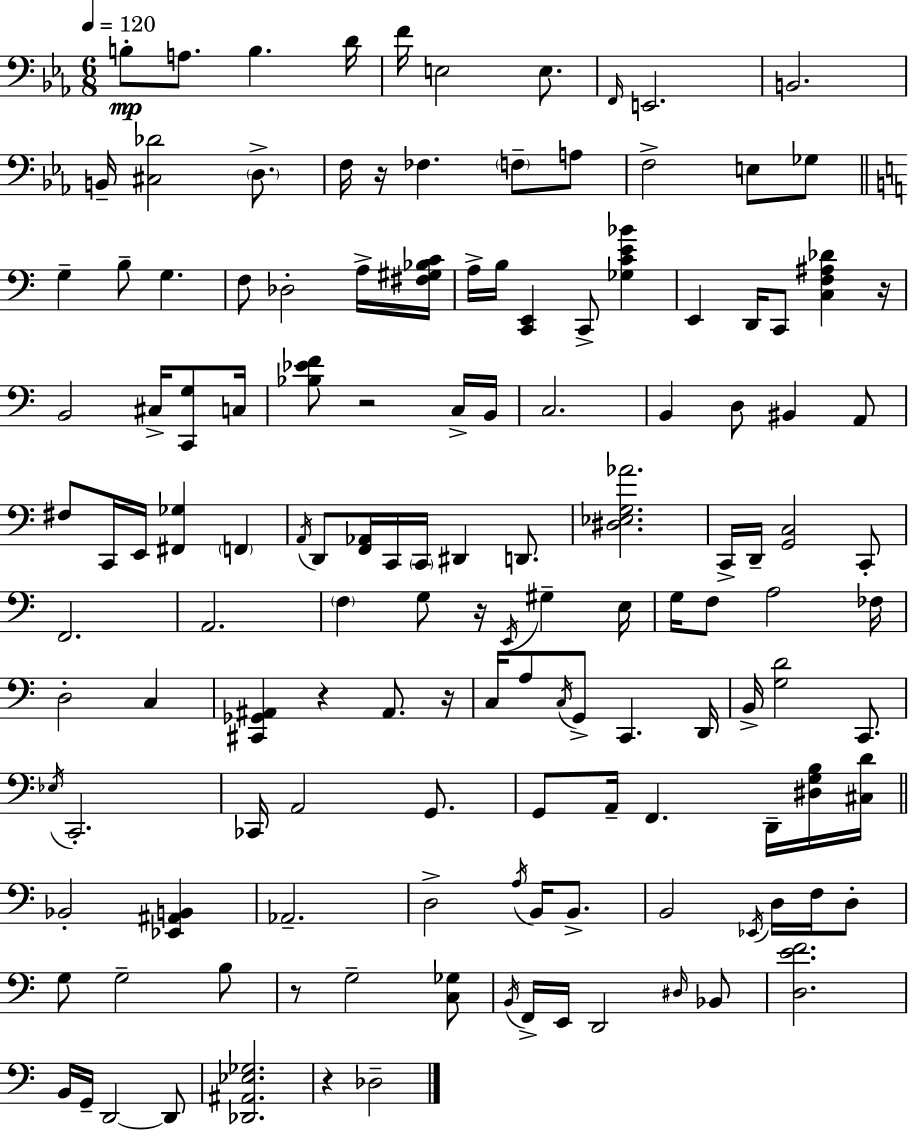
{
  \clef bass
  \numericTimeSignature
  \time 6/8
  \key ees \major
  \tempo 4 = 120
  b8-.\mp a8. b4. d'16 | f'16 e2 e8. | \grace { f,16 } e,2. | b,2. | \break b,16-- <cis des'>2 \parenthesize d8.-> | f16 r16 fes4. \parenthesize f8-- a8 | f2-> e8 ges8 | \bar "||" \break \key a \minor g4-- b8-- g4. | f8 des2-. a16-> <fis gis bes c'>16 | a16-> b16 <c, e,>4 c,8-> <ges c' e' bes'>4 | e,4 d,16 c,8 <c f ais des'>4 r16 | \break b,2 cis16-> <c, g>8 c16 | <bes ees' f'>8 r2 c16-> b,16 | c2. | b,4 d8 bis,4 a,8 | \break fis8 c,16 e,16 <fis, ges>4 \parenthesize f,4 | \acciaccatura { a,16 } d,8 <f, aes,>16 c,16 \parenthesize c,16 dis,4 d,8. | <dis ees g aes'>2. | c,16-> d,16-- <g, c>2 c,8-. | \break f,2. | a,2. | \parenthesize f4 g8 r16 \acciaccatura { e,16 } gis4-- e16 | g16 f8 a2 fes16 | \break d2-. c4 | <cis, ges, ais,>4 r4 ais,8. r16 | c16 a8 \acciaccatura { c16 } g,8-> c,4. d,16 | b,16-> <g d'>2 c,8. | \break \acciaccatura { ees16 } c,2.-. | ces,16 a,2 g,8. | g,8 a,16-- f,4. d,16-- <dis g b>16 <cis d'>16 | \bar "||" \break \key a \minor bes,2-. <ees, ais, b,>4 | aes,2.-- | d2-> \acciaccatura { a16 } b,16 b,8.-> | b,2 \acciaccatura { ees,16 } d16 f16 d8-. | \break g8 g2-- b8 | r8 g2-- <c ges>8 | \acciaccatura { b,16 } f,16-> e,16 d,2 \grace { dis16 } bes,8 | <d e' f'>2. | \break b,16 g,16-- d,2~ d,8 | <des, ais, ees ges>2. | r4 des2-- | \bar "|."
}